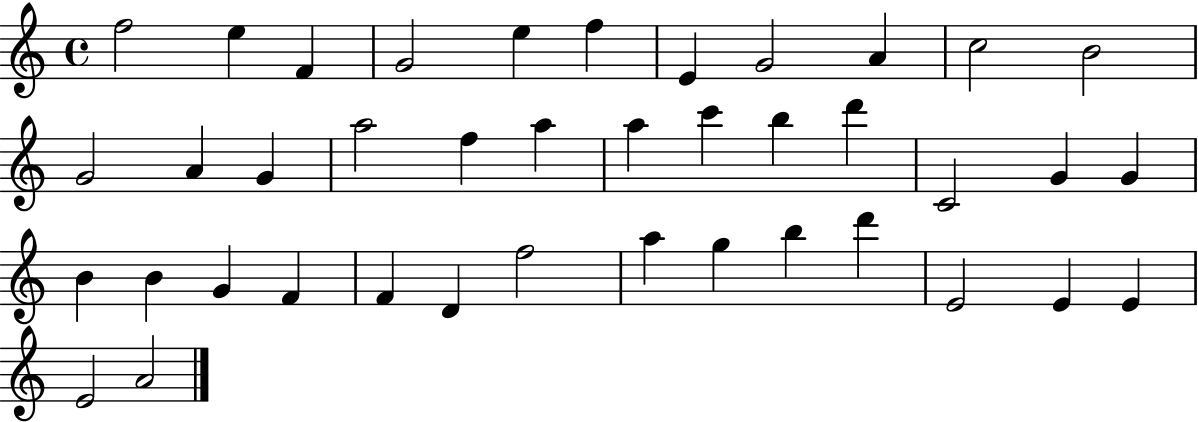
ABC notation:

X:1
T:
M:C
L:1/8
K:C
f4 e2 F2 | G4 e2 f2 | E2 G4 A2 | c4 B4 |
G4 A2 G2 | a4 f2 a2 | a2 c'2 b2 d'2 | C4 G2 G2 |
B2 B2 G2 F2 | F2 D2 f4 | a2 g2 b2 d'2 | E4 E2 E2 |
E4 A4 |]